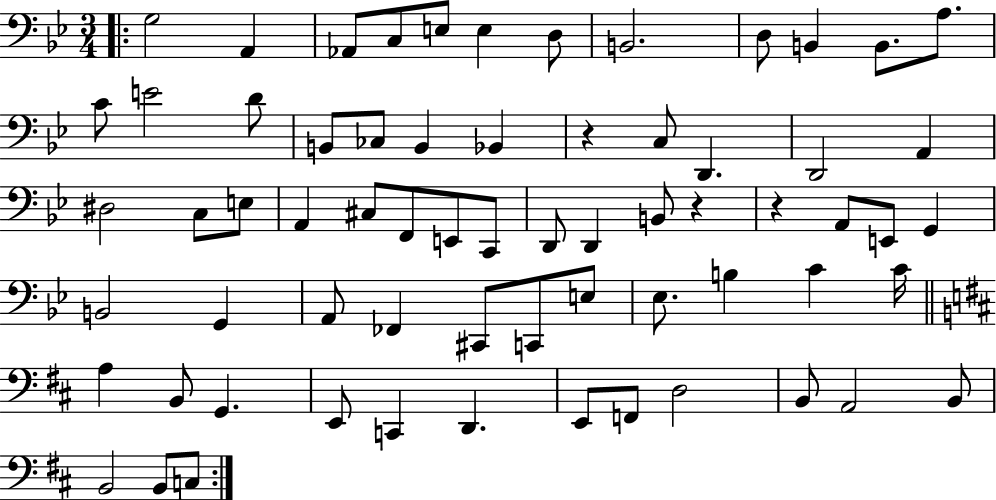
X:1
T:
M:3/4
L:1/8
K:Bb clef=bass
|: G,4 A,,2 | _A,, C, =E, =E,2 D, | =B,,6 | D, =B,,2 =B,,3/2 A,3/2 |
C =E4 D | =B,, _C, =B,,2 _B,,2 | z2 C, D,,3 | D,,4 A,,2 |
^D,4 C, =E, | A,,2 ^C, F,, =E,, =C,, | D,, D,,2 =B,, z2 | z2 A,, =E,, G,,2 |
=B,,4 G,,2 | A,, _F,,2 ^C,, =C,, =E, | E,3/2 =B,2 C2 C/2 ||
K:Bm clef=bass
A,2 B,, G,,3 | E,, =C,,2 D,,3 | E,, =F,, D,4 | B,, A,,4 B,, |
B,,4 B,, =C, :|